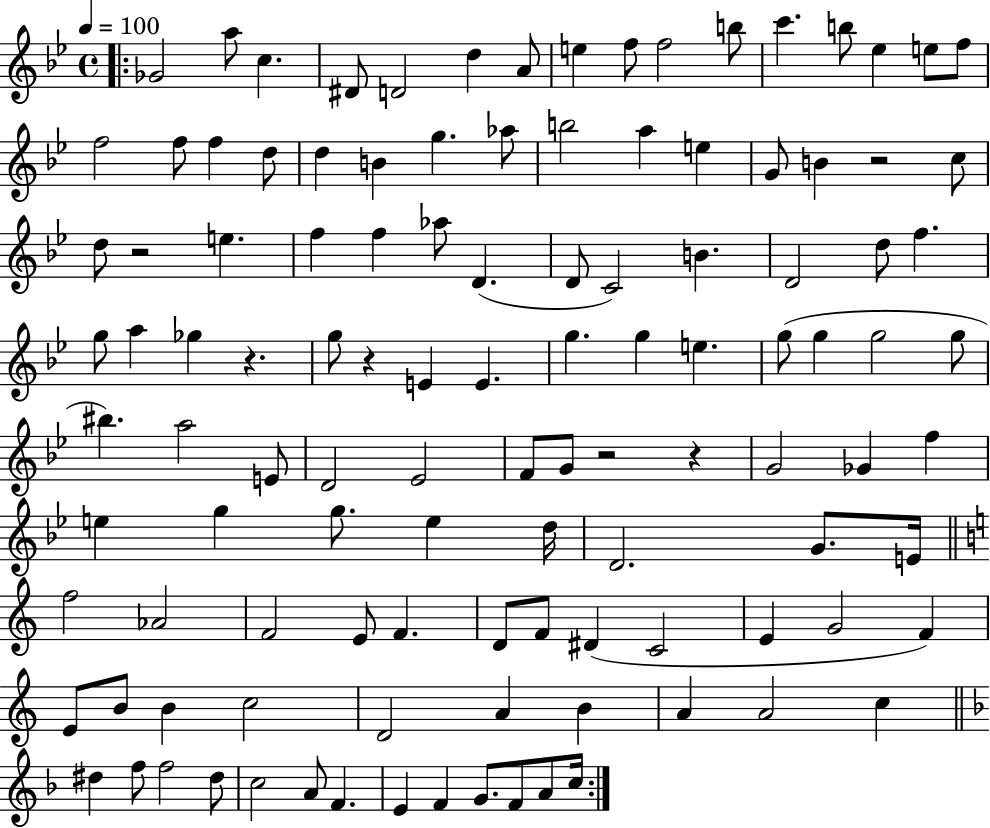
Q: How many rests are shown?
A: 6